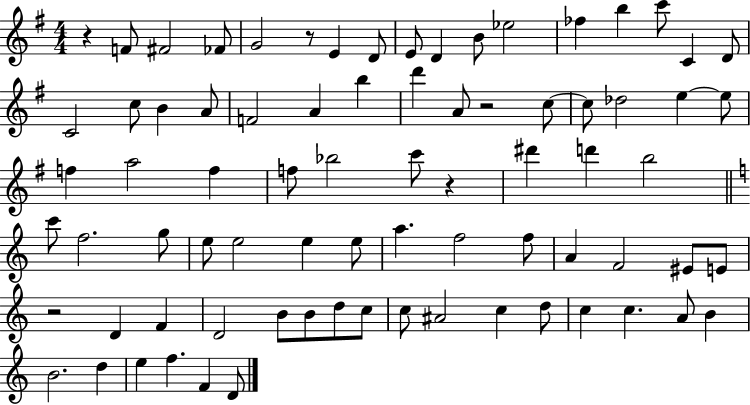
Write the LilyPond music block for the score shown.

{
  \clef treble
  \numericTimeSignature
  \time 4/4
  \key g \major
  r4 f'8 fis'2 fes'8 | g'2 r8 e'4 d'8 | e'8 d'4 b'8 ees''2 | fes''4 b''4 c'''8 c'4 d'8 | \break c'2 c''8 b'4 a'8 | f'2 a'4 b''4 | d'''4 a'8 r2 c''8~ | c''8 des''2 e''4~ e''8 | \break f''4 a''2 f''4 | f''8 bes''2 c'''8 r4 | dis'''4 d'''4 b''2 | \bar "||" \break \key c \major c'''8 f''2. g''8 | e''8 e''2 e''4 e''8 | a''4. f''2 f''8 | a'4 f'2 eis'8 e'8 | \break r2 d'4 f'4 | d'2 b'8 b'8 d''8 c''8 | c''8 ais'2 c''4 d''8 | c''4 c''4. a'8 b'4 | \break b'2. d''4 | e''4 f''4. f'4 d'8 | \bar "|."
}